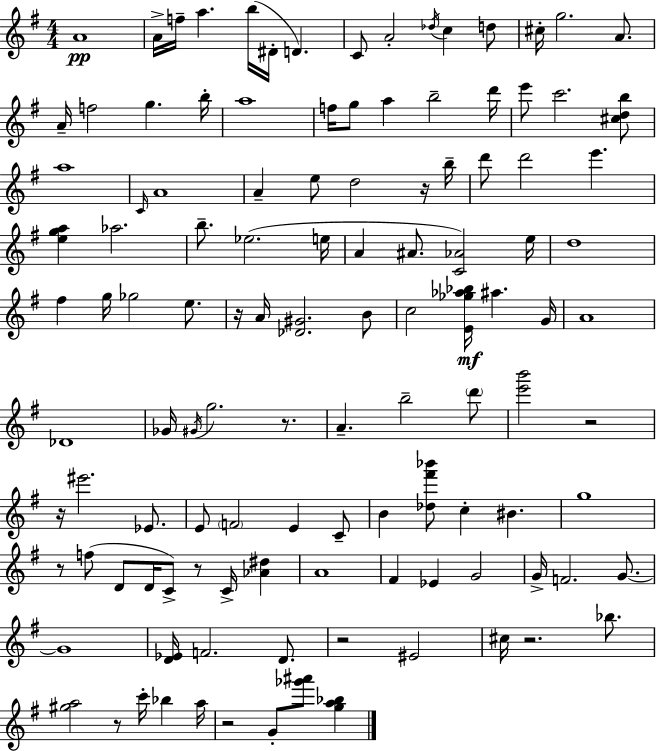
{
  \clef treble
  \numericTimeSignature
  \time 4/4
  \key g \major
  a'1\pp | a'16-> f''16-- a''4. b''16( dis'16-. d'4.) | c'8 a'2-. \acciaccatura { des''16 } c''4 d''8 | cis''16-. g''2. a'8. | \break a'16-- f''2 g''4. b''16-. | a''1 | f''16 g''8 a''4 b''2-- d'''16 | e'''8 c'''2. <cis'' d'' b''>8 | \break a''1 | \grace { c'16 } a'1 | a'4-- e''8 d''2 r16 b''16-- | d'''8 d'''2 e'''4. | \break <e'' g'' a''>4 aes''2. | b''8.-- ees''2.( e''16 | a'4 ais'8. <c' aes'>2) e''16 | d''1 | \break fis''4 g''16 ges''2 e''8. | r16 a'16 <des' gis'>2. b'8 | c''2 <e' ges'' aes'' bes''>16\mf ais''4. g'16 | a'1 | \break des'1 | ges'16 \acciaccatura { gis'16 } g''2. r8. | a'4.-- b''2-- \parenthesize d'''8 | <e''' b'''>2 r2 | \break r16 eis'''2. ees'8. | e'8 \parenthesize f'2 e'4 c'8-- | b'4 <des'' fis''' bes'''>8 c''4-. bis'4. | g''1 | \break r8 f''8( d'8 d'16 c'8->) r8 c'16-> <aes' dis''>4 | a'1 | fis'4 ees'4 g'2 | g'16-> f'2. g'8.~ | \break g'1 | <d' ees'>16 f'2. d'8. | r2 eis'2 | cis''16 r2. bes''8. | \break <gis'' a''>2 r8 c'''16-. bes''4 a''16 | r2 g'8-. <ges''' ais'''>8 <g'' a'' bes''>4 | \bar "|."
}